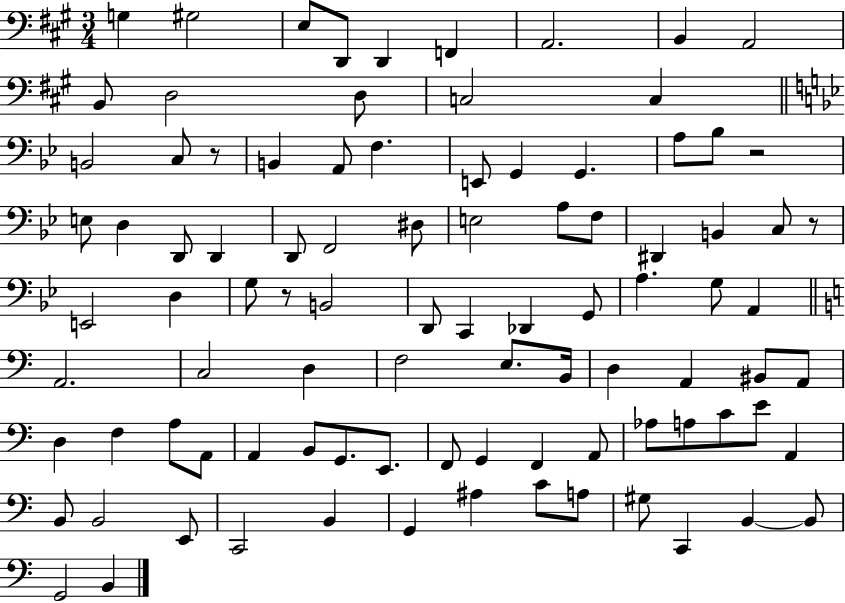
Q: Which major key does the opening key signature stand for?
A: A major